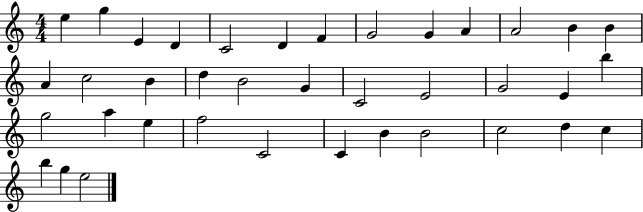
E5/q G5/q E4/q D4/q C4/h D4/q F4/q G4/h G4/q A4/q A4/h B4/q B4/q A4/q C5/h B4/q D5/q B4/h G4/q C4/h E4/h G4/h E4/q B5/q G5/h A5/q E5/q F5/h C4/h C4/q B4/q B4/h C5/h D5/q C5/q B5/q G5/q E5/h